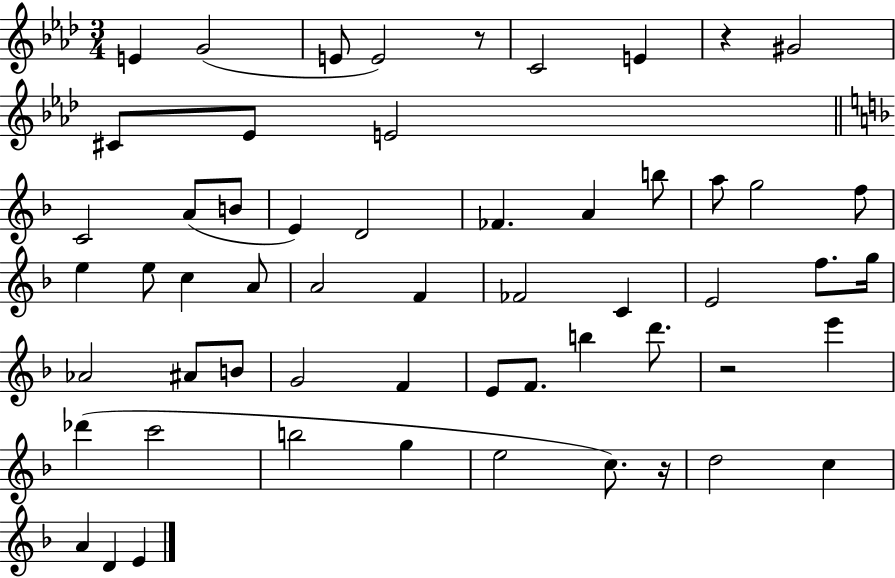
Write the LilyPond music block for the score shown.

{
  \clef treble
  \numericTimeSignature
  \time 3/4
  \key aes \major
  e'4 g'2( | e'8 e'2) r8 | c'2 e'4 | r4 gis'2 | \break cis'8 ees'8 e'2 | \bar "||" \break \key f \major c'2 a'8( b'8 | e'4) d'2 | fes'4. a'4 b''8 | a''8 g''2 f''8 | \break e''4 e''8 c''4 a'8 | a'2 f'4 | fes'2 c'4 | e'2 f''8. g''16 | \break aes'2 ais'8 b'8 | g'2 f'4 | e'8 f'8. b''4 d'''8. | r2 e'''4 | \break des'''4( c'''2 | b''2 g''4 | e''2 c''8.) r16 | d''2 c''4 | \break a'4 d'4 e'4 | \bar "|."
}